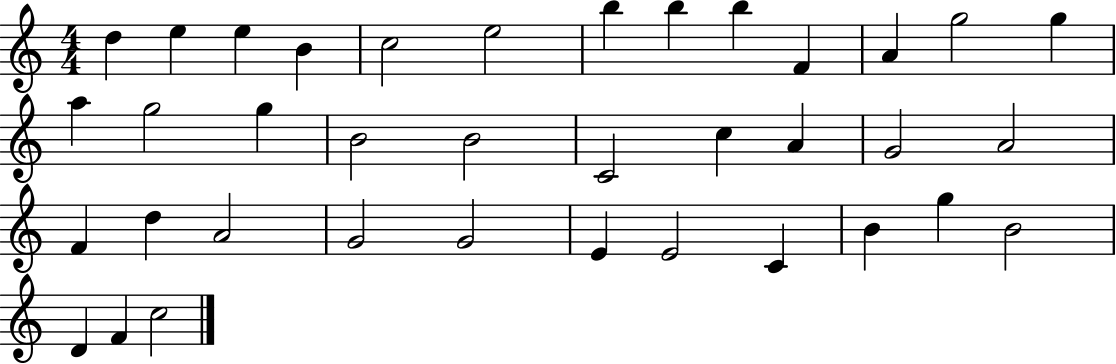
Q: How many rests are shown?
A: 0